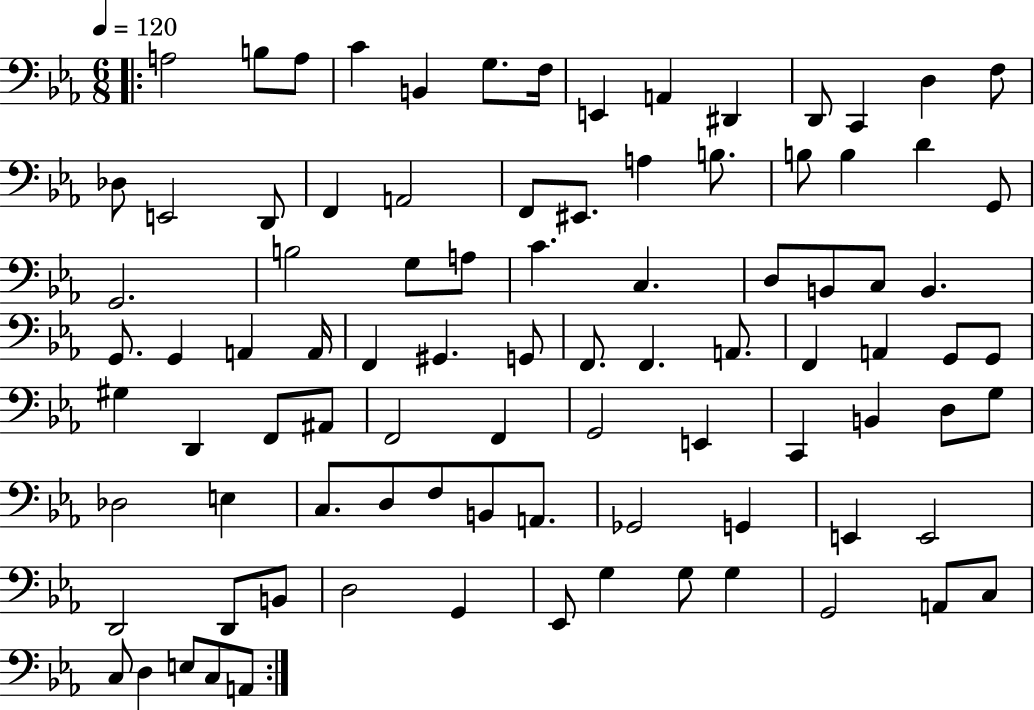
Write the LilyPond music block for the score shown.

{
  \clef bass
  \numericTimeSignature
  \time 6/8
  \key ees \major
  \tempo 4 = 120
  \repeat volta 2 { \bar ".|:" a2 b8 a8 | c'4 b,4 g8. f16 | e,4 a,4 dis,4 | d,8 c,4 d4 f8 | \break des8 e,2 d,8 | f,4 a,2 | f,8 eis,8. a4 b8. | b8 b4 d'4 g,8 | \break g,2. | b2 g8 a8 | c'4. c4. | d8 b,8 c8 b,4. | \break g,8. g,4 a,4 a,16 | f,4 gis,4. g,8 | f,8. f,4. a,8. | f,4 a,4 g,8 g,8 | \break gis4 d,4 f,8 ais,8 | f,2 f,4 | g,2 e,4 | c,4 b,4 d8 g8 | \break des2 e4 | c8. d8 f8 b,8 a,8. | ges,2 g,4 | e,4 e,2 | \break d,2 d,8 b,8 | d2 g,4 | ees,8 g4 g8 g4 | g,2 a,8 c8 | \break c8 d4 e8 c8 a,8 | }
}